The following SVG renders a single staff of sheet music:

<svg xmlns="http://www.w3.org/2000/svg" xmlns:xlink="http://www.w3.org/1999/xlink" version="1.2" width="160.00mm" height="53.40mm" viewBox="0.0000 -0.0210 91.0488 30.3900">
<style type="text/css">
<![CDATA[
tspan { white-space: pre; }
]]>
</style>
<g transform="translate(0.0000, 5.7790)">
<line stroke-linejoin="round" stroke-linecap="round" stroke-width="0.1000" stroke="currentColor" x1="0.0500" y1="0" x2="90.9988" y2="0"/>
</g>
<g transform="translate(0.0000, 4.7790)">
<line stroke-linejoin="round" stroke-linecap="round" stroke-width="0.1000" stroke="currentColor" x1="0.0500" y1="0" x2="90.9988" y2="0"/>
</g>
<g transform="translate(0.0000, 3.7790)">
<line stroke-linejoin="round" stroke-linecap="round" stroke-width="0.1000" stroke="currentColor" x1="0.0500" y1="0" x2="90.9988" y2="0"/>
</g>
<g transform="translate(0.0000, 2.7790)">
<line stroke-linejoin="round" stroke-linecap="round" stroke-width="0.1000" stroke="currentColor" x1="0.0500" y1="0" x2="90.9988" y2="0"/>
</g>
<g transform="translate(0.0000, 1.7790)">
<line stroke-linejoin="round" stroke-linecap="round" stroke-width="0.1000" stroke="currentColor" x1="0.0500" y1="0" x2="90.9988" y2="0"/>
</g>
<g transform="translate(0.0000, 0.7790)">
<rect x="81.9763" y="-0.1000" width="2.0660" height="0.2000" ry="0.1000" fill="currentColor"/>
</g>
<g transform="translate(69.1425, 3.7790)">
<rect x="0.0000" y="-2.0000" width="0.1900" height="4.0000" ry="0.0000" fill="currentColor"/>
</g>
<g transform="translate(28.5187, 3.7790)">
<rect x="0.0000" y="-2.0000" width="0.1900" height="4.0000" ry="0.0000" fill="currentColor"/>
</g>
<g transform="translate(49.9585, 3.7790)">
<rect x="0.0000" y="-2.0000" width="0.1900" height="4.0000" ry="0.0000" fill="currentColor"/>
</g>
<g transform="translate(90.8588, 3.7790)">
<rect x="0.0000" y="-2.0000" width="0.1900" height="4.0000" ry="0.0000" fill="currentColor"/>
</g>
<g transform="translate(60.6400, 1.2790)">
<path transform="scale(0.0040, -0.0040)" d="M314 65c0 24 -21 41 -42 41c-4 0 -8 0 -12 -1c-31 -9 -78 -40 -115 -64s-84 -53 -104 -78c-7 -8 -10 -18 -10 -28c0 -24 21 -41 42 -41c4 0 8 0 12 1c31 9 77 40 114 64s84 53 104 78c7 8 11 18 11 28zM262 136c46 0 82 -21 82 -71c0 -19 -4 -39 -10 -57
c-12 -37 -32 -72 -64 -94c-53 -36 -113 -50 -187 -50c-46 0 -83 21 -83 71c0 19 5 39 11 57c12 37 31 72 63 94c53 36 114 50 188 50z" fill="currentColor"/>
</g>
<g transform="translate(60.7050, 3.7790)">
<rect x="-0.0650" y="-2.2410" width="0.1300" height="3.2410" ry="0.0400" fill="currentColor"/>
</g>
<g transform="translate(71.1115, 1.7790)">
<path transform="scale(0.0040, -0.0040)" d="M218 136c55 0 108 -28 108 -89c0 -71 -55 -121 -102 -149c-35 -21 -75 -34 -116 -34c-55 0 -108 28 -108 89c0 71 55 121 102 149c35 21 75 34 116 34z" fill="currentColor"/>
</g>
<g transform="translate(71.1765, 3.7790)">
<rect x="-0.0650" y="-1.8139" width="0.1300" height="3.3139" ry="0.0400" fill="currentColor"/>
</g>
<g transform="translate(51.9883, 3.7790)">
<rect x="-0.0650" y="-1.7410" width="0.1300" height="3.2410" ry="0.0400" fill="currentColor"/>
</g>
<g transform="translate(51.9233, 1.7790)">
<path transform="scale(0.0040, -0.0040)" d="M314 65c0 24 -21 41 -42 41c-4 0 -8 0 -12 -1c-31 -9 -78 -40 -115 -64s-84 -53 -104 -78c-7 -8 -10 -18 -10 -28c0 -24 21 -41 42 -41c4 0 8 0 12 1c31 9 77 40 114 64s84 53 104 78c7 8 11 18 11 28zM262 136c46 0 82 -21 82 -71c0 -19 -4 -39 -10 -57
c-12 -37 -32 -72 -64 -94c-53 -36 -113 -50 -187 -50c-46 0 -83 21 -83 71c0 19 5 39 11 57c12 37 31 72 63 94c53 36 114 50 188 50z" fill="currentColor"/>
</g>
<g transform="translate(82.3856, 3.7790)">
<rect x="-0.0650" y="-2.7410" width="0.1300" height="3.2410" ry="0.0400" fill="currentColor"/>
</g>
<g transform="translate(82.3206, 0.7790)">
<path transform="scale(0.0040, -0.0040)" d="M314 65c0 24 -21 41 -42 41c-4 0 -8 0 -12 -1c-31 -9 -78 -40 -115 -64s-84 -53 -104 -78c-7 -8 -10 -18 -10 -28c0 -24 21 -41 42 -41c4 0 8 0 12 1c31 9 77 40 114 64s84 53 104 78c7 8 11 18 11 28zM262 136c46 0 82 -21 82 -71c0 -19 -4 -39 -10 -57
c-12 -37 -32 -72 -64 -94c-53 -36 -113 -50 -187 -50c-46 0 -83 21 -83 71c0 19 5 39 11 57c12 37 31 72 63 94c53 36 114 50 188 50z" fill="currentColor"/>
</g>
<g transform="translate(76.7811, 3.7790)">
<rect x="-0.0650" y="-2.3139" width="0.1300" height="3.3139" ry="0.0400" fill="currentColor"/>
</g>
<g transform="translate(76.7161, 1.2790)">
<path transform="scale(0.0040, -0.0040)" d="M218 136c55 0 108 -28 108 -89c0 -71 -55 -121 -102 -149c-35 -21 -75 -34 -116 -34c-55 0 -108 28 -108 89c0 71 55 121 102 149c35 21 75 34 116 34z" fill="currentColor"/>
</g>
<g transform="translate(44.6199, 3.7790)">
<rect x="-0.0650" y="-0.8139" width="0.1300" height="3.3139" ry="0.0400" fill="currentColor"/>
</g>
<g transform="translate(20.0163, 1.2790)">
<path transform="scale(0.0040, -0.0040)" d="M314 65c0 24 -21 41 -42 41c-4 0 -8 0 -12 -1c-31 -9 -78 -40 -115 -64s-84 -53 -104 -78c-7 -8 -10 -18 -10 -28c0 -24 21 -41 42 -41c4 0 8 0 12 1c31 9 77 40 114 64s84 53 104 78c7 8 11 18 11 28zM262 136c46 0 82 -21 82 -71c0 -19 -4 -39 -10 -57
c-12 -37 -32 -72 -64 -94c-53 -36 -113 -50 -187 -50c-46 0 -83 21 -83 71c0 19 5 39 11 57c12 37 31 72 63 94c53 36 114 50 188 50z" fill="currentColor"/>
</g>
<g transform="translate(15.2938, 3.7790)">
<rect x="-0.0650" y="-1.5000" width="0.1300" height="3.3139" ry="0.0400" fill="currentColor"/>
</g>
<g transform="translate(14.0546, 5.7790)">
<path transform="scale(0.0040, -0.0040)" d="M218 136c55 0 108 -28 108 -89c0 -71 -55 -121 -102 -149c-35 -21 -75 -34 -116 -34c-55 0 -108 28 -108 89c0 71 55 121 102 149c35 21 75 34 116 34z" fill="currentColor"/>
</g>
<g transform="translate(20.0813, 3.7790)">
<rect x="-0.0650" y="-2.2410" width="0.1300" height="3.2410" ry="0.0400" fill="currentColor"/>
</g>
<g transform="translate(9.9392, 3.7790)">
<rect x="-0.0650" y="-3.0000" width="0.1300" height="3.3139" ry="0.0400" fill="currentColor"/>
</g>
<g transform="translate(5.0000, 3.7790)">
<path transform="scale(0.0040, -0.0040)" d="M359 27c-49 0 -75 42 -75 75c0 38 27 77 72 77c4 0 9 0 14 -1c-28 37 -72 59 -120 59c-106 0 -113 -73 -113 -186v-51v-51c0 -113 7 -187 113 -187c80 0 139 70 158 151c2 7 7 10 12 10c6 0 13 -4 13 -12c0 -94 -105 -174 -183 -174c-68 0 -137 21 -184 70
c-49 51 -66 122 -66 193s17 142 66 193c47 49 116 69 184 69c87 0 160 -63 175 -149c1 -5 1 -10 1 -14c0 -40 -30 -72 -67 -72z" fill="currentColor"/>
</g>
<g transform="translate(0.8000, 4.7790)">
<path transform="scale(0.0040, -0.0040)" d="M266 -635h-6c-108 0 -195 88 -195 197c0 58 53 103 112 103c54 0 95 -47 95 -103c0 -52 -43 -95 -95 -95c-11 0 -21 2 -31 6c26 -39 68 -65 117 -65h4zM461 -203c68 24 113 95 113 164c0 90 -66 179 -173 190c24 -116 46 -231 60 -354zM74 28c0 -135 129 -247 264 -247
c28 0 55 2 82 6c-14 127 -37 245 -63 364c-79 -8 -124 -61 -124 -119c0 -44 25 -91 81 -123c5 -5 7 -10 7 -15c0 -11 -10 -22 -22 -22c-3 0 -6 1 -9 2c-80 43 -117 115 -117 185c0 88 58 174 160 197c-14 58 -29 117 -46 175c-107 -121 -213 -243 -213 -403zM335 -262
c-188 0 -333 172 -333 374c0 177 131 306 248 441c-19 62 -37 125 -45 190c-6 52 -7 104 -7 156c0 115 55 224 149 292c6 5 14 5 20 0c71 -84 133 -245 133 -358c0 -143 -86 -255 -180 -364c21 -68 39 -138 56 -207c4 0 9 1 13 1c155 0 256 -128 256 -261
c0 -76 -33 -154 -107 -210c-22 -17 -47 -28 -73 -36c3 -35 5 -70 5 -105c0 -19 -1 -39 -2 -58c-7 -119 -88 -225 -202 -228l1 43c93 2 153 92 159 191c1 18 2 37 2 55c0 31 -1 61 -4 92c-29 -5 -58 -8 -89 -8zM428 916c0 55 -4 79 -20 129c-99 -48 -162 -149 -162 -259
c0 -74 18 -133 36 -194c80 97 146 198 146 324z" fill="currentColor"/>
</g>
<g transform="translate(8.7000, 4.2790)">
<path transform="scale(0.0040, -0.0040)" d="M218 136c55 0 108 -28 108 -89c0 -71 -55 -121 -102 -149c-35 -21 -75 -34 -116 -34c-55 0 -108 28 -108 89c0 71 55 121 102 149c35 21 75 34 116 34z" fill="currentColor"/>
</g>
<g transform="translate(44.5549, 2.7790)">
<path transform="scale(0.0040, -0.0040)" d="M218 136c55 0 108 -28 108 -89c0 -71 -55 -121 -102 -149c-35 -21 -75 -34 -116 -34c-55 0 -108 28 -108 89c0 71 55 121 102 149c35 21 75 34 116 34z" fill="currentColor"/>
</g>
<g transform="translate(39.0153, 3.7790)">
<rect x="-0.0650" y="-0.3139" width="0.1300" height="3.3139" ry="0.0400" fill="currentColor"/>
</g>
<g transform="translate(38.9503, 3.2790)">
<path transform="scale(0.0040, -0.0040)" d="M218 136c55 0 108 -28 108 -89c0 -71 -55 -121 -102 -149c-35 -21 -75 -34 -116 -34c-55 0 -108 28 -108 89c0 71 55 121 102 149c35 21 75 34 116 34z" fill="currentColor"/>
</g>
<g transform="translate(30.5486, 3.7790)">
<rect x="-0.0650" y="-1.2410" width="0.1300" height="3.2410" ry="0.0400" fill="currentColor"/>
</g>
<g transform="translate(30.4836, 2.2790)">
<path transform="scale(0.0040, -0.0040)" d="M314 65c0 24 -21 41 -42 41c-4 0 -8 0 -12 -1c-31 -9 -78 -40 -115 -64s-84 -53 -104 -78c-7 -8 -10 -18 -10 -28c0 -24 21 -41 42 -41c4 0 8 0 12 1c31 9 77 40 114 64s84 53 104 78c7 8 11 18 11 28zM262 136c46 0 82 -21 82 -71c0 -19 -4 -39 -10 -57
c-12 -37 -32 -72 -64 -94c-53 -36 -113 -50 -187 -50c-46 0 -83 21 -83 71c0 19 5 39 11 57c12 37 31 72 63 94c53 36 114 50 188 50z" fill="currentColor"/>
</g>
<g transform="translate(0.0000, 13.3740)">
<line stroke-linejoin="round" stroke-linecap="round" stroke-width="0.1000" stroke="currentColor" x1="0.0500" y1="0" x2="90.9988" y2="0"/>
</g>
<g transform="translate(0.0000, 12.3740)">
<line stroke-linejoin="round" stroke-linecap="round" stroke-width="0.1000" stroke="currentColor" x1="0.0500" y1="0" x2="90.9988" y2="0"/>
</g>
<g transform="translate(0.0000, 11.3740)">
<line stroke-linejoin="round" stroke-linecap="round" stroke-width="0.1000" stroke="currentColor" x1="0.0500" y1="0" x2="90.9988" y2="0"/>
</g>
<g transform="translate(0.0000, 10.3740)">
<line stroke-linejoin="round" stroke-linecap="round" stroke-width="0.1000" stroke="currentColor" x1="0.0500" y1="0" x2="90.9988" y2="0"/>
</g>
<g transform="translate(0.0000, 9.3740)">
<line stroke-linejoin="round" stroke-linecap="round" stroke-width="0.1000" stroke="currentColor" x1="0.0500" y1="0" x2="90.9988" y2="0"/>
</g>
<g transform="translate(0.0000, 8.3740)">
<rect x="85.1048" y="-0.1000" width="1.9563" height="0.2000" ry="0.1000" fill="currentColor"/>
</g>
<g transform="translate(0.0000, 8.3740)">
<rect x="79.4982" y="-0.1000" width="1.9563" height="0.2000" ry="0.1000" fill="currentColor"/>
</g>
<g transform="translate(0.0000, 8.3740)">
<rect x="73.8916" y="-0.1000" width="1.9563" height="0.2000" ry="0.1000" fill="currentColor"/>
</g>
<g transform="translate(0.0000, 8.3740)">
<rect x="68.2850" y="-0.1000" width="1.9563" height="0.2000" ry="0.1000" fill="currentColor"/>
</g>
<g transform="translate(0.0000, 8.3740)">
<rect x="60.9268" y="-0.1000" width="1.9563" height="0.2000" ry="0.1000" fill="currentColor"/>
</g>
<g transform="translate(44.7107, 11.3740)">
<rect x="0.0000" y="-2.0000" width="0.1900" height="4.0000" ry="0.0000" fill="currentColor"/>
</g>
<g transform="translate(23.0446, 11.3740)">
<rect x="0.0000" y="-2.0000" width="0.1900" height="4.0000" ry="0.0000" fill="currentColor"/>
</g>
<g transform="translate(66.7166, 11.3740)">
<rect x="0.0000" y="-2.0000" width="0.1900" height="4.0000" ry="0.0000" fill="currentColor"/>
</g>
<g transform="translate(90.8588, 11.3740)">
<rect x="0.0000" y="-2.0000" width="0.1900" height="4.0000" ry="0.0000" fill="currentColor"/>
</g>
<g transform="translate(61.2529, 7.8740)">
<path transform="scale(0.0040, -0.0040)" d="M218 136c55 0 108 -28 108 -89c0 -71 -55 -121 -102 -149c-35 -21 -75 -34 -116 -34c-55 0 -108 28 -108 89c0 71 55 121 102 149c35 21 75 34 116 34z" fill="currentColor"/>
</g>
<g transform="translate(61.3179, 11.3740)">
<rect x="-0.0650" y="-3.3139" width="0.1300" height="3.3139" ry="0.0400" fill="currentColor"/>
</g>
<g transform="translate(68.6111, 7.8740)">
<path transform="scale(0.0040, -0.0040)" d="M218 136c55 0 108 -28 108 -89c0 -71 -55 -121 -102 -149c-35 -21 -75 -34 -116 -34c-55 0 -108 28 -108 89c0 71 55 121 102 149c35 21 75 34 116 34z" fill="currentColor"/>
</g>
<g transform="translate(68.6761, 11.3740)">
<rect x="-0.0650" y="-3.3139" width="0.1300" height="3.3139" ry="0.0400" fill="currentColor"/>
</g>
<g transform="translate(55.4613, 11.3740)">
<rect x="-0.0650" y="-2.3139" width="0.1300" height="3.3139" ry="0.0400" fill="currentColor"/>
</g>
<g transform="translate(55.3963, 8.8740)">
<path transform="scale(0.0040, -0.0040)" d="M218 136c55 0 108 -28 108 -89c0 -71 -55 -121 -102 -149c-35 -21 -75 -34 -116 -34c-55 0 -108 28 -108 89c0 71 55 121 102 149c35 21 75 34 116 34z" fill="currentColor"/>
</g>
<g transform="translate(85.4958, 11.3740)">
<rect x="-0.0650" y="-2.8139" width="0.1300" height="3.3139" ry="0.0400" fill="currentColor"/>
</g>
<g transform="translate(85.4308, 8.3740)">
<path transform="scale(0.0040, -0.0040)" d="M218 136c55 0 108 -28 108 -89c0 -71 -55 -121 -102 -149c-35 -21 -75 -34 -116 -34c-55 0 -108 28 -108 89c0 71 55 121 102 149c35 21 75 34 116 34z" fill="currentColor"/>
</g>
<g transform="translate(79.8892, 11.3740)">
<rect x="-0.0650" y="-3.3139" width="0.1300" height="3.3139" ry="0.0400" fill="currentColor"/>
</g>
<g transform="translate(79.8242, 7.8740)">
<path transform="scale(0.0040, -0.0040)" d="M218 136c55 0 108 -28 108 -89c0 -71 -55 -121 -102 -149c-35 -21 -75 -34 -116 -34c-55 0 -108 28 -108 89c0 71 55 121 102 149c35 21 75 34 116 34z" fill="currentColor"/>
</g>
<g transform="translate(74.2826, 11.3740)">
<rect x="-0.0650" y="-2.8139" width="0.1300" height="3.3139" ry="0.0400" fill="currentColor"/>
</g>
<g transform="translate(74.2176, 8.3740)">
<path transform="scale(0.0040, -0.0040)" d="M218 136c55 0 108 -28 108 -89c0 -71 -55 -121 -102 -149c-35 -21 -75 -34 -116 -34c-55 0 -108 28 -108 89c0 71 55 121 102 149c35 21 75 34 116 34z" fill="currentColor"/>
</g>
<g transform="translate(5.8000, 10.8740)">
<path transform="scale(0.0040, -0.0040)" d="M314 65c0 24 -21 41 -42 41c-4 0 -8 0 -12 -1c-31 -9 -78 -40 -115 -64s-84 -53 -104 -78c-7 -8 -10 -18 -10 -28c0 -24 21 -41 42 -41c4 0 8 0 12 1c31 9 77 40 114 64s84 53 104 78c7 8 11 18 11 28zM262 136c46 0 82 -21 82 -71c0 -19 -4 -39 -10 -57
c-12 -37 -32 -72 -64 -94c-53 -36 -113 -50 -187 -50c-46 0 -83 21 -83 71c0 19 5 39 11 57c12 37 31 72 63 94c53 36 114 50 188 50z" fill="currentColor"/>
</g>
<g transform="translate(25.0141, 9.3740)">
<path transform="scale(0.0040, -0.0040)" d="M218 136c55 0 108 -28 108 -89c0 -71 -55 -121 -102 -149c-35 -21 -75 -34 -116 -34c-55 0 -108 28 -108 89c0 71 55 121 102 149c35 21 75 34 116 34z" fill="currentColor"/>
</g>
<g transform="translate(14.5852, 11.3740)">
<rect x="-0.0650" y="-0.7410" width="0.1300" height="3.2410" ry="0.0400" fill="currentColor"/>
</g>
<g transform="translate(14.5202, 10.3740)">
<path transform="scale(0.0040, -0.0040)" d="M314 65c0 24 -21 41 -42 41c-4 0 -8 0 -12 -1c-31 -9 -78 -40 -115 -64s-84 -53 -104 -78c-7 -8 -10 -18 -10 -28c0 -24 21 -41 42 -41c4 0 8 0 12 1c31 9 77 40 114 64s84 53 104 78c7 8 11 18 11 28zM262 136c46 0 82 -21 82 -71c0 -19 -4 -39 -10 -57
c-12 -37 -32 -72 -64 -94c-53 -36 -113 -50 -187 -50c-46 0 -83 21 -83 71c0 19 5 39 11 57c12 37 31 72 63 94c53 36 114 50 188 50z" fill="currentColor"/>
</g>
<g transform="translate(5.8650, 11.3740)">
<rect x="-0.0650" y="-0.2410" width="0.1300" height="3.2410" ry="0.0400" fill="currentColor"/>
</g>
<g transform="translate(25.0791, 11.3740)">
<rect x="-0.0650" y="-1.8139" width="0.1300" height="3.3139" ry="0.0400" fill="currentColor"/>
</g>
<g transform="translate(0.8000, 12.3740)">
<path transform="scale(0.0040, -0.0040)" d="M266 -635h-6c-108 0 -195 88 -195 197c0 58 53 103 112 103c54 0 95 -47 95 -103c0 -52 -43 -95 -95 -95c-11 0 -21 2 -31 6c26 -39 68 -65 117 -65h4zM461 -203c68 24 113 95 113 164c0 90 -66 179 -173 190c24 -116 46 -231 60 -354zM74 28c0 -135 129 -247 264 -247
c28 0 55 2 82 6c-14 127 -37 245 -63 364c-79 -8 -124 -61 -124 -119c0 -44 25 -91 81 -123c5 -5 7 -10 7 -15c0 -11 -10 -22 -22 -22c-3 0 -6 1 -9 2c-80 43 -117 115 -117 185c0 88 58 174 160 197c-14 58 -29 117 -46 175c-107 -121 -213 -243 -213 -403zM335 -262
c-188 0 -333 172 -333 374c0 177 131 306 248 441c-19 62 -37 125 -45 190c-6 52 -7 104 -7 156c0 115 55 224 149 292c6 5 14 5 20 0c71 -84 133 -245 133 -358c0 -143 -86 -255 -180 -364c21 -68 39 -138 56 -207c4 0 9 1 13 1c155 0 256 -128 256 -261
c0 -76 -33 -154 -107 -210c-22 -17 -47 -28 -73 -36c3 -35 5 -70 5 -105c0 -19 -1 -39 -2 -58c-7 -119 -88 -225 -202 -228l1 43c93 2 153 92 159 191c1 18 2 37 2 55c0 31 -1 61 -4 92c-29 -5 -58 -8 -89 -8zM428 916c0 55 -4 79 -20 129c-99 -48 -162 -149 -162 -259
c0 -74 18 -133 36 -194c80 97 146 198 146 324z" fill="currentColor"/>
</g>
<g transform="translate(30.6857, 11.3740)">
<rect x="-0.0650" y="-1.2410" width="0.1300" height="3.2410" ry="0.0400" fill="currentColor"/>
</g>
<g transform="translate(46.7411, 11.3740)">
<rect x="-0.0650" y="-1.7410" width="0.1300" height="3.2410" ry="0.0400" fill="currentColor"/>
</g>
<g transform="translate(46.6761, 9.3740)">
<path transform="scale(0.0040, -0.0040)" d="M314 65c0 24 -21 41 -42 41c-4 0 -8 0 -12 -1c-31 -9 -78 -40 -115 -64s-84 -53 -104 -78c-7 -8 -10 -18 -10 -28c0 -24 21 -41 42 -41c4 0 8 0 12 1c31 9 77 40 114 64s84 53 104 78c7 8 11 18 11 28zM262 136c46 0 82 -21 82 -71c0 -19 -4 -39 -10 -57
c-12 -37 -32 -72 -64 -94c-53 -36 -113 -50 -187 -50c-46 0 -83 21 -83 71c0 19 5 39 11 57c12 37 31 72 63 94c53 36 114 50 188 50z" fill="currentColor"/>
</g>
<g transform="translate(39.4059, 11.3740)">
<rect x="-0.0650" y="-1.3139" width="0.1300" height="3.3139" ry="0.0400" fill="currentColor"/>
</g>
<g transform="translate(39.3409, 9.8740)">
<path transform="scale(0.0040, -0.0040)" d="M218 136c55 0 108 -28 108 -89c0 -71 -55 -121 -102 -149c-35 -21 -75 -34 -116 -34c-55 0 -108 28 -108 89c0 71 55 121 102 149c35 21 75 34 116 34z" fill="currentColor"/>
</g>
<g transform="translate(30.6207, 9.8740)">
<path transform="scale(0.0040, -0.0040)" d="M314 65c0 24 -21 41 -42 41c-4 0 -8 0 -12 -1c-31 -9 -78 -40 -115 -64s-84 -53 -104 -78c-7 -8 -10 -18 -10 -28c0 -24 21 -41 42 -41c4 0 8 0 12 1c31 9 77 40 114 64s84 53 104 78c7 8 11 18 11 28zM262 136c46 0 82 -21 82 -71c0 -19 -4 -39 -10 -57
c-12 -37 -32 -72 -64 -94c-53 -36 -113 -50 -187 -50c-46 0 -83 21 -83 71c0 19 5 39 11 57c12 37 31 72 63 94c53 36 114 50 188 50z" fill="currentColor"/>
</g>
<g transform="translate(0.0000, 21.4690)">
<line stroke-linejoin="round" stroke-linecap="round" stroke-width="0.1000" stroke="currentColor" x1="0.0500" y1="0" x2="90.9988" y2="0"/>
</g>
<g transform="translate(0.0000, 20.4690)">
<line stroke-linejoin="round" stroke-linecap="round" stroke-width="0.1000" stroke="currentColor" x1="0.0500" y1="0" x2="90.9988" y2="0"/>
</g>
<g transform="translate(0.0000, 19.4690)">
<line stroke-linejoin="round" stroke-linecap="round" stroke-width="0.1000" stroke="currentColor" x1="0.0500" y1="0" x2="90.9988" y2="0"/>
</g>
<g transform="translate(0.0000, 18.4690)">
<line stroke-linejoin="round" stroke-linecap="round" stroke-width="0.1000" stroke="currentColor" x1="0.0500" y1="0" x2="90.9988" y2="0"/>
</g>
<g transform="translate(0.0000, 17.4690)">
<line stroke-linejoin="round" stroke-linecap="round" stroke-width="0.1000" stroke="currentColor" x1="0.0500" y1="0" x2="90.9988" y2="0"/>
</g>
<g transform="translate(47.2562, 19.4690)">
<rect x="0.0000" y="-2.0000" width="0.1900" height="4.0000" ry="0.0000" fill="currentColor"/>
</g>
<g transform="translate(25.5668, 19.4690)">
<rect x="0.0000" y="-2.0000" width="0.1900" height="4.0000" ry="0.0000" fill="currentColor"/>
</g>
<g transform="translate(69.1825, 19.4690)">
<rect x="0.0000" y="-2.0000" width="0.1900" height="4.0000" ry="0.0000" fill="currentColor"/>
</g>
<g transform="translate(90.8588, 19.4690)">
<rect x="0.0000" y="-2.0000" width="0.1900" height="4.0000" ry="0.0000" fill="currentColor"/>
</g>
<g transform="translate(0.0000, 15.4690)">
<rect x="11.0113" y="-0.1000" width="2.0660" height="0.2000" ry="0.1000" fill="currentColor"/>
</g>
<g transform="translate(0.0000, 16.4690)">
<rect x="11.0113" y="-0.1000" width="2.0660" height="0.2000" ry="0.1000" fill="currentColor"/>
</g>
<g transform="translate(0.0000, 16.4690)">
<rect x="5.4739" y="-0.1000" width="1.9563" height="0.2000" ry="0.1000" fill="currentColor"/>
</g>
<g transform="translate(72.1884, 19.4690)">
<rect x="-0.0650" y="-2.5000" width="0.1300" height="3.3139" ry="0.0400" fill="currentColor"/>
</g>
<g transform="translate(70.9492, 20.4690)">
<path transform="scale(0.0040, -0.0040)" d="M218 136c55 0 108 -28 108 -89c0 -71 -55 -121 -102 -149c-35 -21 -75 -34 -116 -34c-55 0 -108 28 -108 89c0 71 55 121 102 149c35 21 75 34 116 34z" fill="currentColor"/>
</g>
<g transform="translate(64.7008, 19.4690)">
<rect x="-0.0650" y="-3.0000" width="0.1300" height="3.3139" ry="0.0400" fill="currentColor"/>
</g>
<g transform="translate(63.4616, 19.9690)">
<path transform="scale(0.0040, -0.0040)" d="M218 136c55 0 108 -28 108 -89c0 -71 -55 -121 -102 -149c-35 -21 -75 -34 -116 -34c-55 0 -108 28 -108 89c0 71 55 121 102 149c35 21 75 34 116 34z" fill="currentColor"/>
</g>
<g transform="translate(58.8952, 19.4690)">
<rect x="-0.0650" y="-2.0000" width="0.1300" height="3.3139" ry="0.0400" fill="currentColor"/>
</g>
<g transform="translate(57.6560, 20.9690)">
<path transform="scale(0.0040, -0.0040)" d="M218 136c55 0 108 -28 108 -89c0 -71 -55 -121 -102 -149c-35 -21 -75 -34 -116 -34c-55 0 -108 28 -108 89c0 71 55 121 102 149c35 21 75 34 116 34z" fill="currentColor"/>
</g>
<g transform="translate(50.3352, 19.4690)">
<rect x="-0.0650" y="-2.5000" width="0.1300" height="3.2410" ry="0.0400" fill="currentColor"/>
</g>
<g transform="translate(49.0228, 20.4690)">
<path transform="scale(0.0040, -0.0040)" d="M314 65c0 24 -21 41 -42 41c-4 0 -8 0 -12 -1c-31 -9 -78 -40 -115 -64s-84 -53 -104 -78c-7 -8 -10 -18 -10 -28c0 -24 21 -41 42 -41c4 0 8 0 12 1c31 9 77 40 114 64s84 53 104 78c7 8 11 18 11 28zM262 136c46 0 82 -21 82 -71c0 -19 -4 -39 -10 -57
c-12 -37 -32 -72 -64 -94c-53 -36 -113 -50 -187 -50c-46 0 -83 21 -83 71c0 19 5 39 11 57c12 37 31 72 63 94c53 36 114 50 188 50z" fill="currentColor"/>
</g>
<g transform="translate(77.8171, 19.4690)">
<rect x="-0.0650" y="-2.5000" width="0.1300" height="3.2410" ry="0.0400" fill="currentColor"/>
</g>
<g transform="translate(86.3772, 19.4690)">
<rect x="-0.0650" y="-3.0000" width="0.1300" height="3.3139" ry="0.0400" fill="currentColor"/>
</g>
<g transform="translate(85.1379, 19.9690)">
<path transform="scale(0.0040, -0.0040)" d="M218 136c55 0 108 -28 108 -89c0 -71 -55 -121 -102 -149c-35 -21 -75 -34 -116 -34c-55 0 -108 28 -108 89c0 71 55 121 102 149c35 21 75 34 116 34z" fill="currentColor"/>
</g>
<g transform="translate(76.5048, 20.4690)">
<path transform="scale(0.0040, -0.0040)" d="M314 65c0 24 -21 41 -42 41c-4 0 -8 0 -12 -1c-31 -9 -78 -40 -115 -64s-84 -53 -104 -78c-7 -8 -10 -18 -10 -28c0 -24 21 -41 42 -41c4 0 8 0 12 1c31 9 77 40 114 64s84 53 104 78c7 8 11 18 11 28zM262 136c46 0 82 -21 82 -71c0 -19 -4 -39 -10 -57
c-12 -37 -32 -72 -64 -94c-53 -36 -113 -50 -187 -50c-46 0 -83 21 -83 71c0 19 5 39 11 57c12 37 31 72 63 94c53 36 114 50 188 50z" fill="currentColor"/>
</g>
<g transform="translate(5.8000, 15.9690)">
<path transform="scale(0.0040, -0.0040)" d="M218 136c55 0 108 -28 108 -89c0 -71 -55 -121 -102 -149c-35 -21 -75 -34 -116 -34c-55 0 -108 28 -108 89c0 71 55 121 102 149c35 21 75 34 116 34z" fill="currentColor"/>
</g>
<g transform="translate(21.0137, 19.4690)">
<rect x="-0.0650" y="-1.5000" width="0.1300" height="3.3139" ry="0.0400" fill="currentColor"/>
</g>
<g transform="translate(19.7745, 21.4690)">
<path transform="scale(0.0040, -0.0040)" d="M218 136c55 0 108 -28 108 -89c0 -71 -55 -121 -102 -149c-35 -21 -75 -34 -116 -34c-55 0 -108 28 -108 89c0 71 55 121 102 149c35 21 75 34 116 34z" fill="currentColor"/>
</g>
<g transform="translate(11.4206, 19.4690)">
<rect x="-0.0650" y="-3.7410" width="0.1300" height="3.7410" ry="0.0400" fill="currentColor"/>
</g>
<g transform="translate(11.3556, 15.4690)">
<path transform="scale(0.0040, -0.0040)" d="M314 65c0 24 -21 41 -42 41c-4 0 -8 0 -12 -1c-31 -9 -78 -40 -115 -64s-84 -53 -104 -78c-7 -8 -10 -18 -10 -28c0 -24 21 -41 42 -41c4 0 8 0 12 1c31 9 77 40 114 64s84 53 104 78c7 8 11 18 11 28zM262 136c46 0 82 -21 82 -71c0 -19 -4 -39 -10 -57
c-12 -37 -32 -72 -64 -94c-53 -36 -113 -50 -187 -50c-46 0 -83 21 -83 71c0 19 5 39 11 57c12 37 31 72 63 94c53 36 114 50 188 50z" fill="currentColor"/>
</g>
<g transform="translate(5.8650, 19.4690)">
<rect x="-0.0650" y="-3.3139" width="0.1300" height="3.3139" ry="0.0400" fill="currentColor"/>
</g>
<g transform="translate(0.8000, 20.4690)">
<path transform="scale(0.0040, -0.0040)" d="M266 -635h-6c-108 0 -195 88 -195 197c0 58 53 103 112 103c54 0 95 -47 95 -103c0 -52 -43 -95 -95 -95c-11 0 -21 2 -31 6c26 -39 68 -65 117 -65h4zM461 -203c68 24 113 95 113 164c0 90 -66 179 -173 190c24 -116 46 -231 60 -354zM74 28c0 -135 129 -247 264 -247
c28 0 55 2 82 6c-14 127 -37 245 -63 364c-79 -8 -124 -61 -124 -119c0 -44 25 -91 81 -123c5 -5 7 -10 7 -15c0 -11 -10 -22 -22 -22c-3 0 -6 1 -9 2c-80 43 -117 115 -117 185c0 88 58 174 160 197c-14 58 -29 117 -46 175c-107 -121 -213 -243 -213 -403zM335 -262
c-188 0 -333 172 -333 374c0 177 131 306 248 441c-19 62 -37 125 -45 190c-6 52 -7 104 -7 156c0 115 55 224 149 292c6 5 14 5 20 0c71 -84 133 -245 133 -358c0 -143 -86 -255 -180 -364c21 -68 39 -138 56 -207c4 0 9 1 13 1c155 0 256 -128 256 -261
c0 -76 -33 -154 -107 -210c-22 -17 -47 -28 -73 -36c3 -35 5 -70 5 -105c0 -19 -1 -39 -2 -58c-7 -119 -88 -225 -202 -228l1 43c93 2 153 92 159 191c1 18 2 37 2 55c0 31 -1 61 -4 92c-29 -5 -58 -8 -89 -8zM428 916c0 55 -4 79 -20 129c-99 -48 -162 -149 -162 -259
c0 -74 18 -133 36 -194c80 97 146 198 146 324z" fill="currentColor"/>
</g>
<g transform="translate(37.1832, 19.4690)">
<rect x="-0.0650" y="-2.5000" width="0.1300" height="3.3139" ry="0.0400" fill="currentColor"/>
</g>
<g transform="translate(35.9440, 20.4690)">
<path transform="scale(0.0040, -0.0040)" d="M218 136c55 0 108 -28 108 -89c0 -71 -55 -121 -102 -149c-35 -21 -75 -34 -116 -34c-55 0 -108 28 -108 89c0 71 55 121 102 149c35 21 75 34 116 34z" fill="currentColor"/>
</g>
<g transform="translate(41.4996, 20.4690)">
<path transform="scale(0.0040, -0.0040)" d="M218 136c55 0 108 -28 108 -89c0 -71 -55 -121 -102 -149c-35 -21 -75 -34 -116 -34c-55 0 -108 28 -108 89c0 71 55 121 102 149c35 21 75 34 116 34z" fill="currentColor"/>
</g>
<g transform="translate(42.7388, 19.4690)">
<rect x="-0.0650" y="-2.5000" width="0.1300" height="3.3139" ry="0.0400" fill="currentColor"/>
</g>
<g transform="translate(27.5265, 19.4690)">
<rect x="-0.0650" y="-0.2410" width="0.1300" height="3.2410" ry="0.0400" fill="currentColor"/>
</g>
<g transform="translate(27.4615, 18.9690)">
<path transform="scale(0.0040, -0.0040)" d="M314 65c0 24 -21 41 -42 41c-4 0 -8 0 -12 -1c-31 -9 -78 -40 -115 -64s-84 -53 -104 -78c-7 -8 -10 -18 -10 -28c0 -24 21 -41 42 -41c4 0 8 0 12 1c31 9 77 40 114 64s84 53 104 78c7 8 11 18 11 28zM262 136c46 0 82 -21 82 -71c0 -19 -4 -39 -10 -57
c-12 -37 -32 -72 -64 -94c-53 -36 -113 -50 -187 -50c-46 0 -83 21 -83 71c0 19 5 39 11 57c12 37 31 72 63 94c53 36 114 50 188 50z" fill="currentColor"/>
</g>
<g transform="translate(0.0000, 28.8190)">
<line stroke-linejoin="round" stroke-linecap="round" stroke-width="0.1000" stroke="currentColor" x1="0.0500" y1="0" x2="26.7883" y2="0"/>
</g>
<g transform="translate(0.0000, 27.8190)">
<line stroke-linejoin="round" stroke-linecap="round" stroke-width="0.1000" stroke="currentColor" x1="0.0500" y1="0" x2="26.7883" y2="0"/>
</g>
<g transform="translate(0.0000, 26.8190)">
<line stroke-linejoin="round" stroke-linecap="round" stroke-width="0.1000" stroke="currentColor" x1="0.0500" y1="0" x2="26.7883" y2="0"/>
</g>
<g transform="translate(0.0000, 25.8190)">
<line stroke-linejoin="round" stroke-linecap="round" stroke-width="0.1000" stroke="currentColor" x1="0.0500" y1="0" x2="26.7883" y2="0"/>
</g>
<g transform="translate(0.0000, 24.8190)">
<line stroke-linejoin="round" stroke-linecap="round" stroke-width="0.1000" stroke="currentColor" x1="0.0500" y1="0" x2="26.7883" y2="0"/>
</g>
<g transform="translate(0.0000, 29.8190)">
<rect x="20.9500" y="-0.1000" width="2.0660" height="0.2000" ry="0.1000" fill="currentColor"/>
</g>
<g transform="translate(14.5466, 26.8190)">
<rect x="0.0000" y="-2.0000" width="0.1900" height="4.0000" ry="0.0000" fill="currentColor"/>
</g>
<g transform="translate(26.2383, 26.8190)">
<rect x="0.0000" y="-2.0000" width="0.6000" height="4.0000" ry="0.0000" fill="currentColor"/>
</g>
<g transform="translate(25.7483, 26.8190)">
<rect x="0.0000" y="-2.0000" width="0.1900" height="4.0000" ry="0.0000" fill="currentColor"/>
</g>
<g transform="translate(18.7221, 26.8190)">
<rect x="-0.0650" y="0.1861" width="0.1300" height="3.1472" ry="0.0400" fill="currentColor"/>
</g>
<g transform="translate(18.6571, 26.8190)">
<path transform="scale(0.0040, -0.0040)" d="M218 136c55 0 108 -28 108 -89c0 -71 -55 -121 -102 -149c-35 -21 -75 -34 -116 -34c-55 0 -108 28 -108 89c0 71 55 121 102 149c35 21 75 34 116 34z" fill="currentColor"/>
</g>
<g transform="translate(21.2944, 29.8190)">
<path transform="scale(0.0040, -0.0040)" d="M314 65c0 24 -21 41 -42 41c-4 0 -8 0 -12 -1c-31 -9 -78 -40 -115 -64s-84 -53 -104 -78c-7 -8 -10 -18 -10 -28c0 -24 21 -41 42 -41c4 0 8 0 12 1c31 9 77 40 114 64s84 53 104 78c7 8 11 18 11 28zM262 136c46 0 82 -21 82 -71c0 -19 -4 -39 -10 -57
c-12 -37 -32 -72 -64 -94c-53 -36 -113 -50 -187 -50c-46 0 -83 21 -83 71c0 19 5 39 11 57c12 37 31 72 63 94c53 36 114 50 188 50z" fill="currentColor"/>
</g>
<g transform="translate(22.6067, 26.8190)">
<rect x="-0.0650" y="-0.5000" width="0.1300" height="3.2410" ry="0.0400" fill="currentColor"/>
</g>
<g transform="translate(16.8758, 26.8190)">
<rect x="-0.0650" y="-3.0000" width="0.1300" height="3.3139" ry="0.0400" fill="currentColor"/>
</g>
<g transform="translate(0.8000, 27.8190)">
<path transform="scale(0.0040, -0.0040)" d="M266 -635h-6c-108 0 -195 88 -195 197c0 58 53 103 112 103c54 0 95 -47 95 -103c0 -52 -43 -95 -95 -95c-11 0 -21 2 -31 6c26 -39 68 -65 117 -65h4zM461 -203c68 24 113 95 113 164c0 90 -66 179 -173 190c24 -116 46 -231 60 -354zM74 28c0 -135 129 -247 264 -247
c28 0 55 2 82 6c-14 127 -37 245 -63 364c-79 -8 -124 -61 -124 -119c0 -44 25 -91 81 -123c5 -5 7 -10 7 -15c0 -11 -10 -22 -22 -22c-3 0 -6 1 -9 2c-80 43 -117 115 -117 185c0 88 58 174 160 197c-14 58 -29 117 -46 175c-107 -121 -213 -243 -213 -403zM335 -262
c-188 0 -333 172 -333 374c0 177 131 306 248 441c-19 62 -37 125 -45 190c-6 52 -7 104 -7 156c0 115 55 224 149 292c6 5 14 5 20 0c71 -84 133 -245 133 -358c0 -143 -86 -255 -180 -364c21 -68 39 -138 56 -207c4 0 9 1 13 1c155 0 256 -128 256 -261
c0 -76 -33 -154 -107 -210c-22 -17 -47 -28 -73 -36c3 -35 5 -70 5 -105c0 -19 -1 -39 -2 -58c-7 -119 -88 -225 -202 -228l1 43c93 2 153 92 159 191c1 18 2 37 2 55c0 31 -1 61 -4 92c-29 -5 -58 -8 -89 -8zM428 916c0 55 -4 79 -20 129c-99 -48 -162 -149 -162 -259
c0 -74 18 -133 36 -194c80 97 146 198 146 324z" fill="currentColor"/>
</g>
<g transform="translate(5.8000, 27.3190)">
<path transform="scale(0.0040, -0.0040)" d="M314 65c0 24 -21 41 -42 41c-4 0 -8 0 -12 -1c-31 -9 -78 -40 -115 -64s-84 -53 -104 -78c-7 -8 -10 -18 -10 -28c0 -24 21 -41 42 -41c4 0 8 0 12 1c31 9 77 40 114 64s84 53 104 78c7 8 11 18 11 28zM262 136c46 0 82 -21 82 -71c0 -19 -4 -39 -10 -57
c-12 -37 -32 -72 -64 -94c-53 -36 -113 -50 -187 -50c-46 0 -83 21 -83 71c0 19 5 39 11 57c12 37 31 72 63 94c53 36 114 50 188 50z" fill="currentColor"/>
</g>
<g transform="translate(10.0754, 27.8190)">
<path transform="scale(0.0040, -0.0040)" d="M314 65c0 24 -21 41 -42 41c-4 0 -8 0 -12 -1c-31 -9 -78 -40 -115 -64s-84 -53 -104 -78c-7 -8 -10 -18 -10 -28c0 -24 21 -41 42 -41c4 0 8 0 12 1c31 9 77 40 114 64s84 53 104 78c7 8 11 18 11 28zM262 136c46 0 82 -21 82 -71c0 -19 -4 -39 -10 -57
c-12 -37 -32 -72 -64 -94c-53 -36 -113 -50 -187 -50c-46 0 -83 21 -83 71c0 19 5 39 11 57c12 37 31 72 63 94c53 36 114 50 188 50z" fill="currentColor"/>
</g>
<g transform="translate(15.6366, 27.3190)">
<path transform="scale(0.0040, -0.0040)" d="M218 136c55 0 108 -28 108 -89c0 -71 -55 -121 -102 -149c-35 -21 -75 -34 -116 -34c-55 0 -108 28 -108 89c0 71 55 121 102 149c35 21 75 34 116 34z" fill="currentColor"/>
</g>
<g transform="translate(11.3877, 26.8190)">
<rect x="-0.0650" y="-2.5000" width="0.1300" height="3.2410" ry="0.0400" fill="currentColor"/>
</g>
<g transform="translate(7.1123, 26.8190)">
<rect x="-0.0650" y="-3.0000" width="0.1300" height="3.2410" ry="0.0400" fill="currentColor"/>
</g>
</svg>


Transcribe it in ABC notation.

X:1
T:
M:C
L:1/8
K:C
A2 E2 g4 | e4 c2 d2 | f4 g4 | f2 g2 a4 |
c4 d4 | f2 e4 e2 | f4 g2 b2 | b2 a2 b2 a2 |
b2 c'4 E2 | c4 G2 G2 | G4 F2 A2 | G2 G4 A2 |
A4 G4 | A2 B2 C4 |]